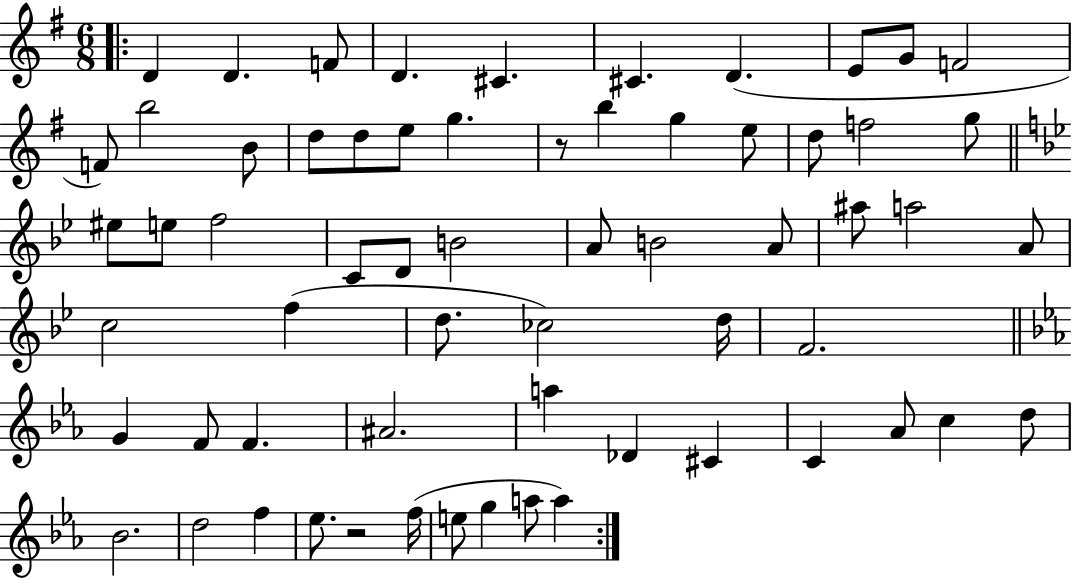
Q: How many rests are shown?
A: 2